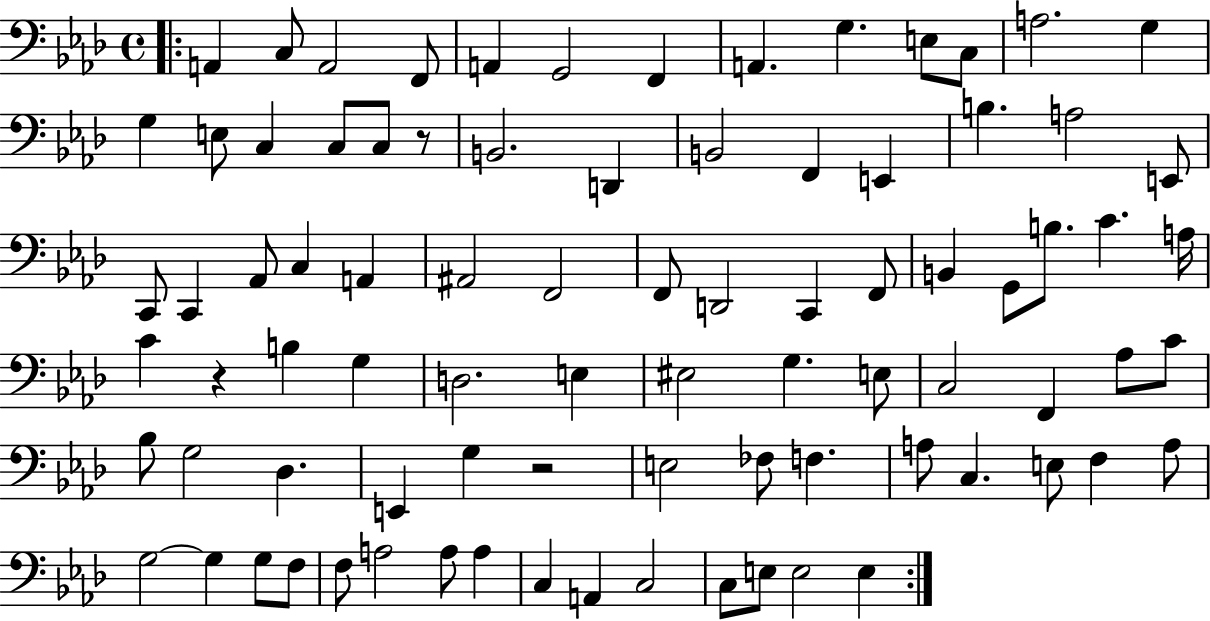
X:1
T:
M:C
L:1/8
K:Ab clef=bass
|: =A,,2 C, =A,,4 F,, | =A,,2 G,,4 F,,2 | =A,,3 G,3 =E, C, | =A,6 G,2 |
G,2 =E, C,2 C, C, z | =B,,6 =D,,2 | =B,,4 F,,2 =E,,2 | =B,3 =A,4 =E,, |
C,, C,,2 A,, C,2 =A,,2 | ^A,,4 F,,4 | F,, =D,,4 C,,2 F,, | =B,,2 G,, =B,3/2 C3 =A,/2 |
C2 z2 =B,2 G,2 | =D,6 =E,2 | ^E,4 G,3 =E, | C,4 F,,2 A, C |
B, G,4 D,3 | =E,,2 G,2 z4 | =E,4 _F, =F,3 | =A, C,3 =E, F,2 =A, |
G,4- G,2 G, F, | F, =A,4 =A, =A,2 | C,2 =A,,2 C,4 | C, =E, =E,4 =E,2 :|